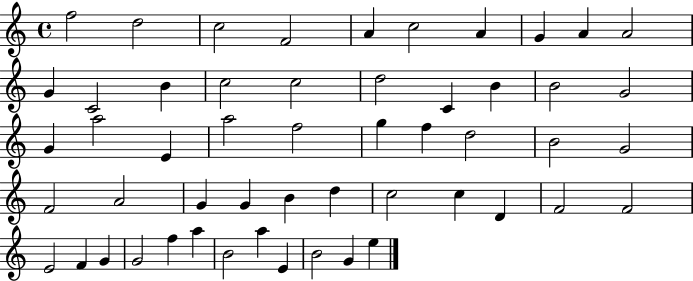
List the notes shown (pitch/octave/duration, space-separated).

F5/h D5/h C5/h F4/h A4/q C5/h A4/q G4/q A4/q A4/h G4/q C4/h B4/q C5/h C5/h D5/h C4/q B4/q B4/h G4/h G4/q A5/h E4/q A5/h F5/h G5/q F5/q D5/h B4/h G4/h F4/h A4/h G4/q G4/q B4/q D5/q C5/h C5/q D4/q F4/h F4/h E4/h F4/q G4/q G4/h F5/q A5/q B4/h A5/q E4/q B4/h G4/q E5/q